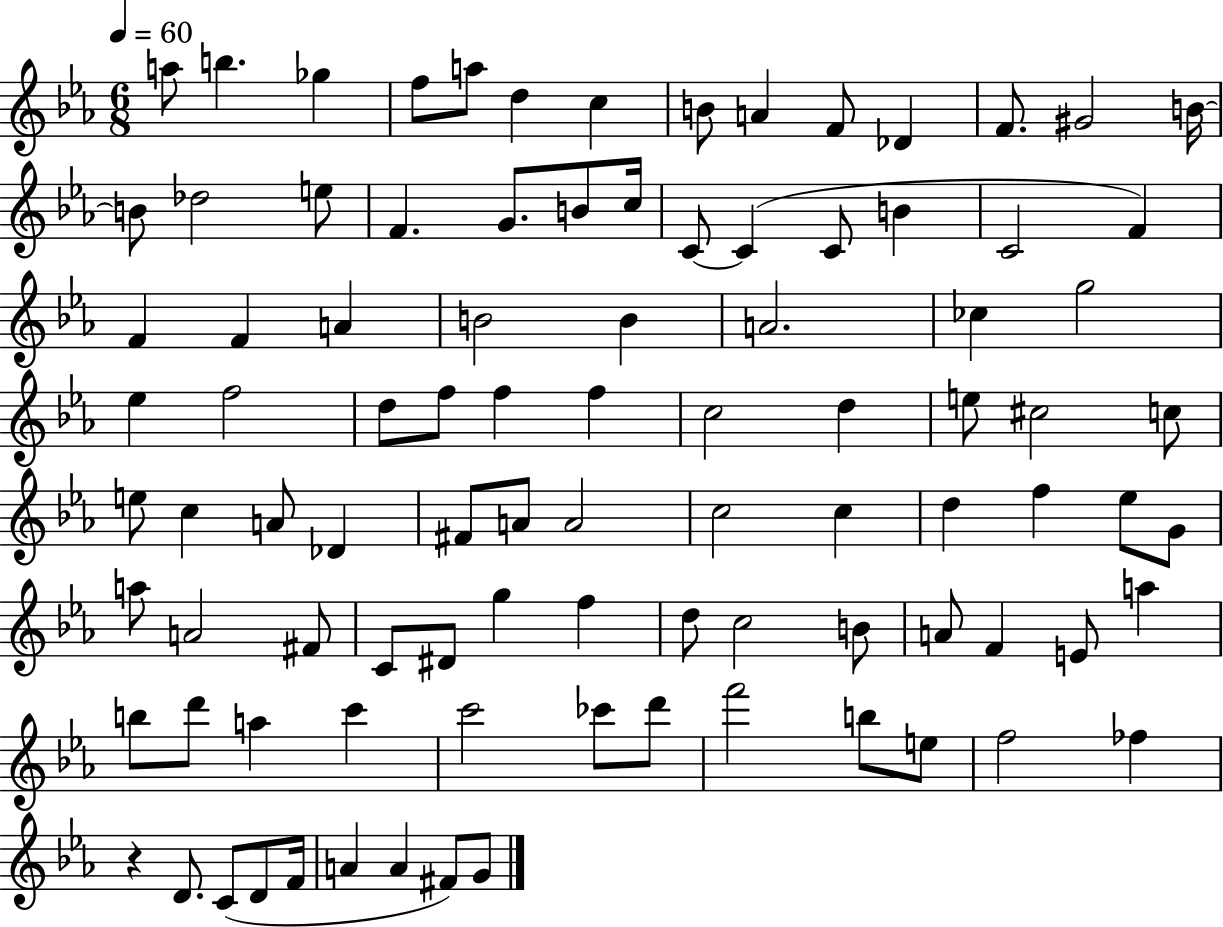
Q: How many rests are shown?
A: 1